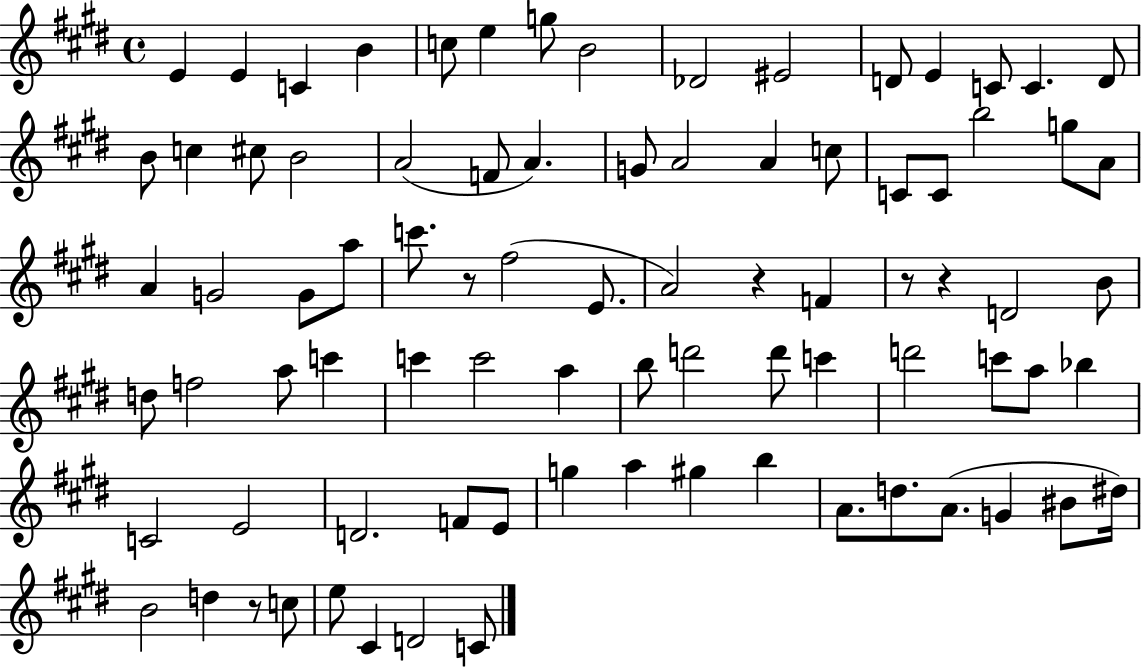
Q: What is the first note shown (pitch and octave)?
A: E4